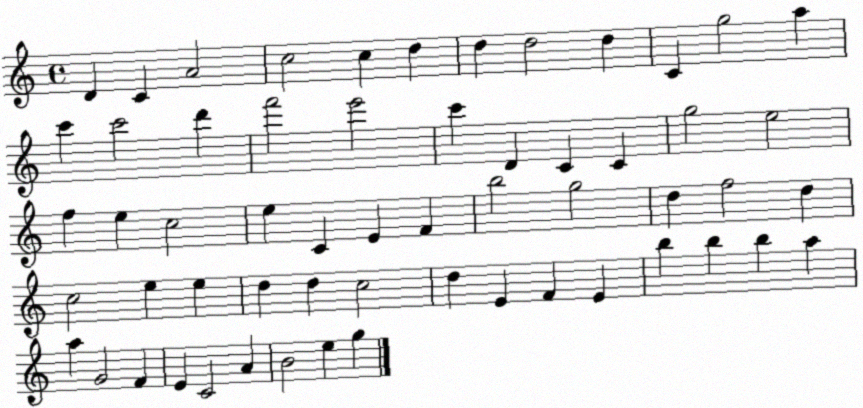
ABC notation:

X:1
T:
M:C
L:1/8
K:C
D2 C2 A4 | c4 c2 d2 | d2 d4 d2 | C2 g4 a2 |
c'2 c'4 d'2 | f'4 e'4 | c'2 D2 C2 C2 | g4 e4 |
f2 e2 c4 | e2 C2 E2 F2 | b4 g4 | d2 f4 d2 |
c4 e2 e2 | d2 d2 c4 | d2 E2 F2 E2 | b2 b2 b2 a2 |
a2 G4 F2 | E2 C4 A2 | B4 e2 g2 |]